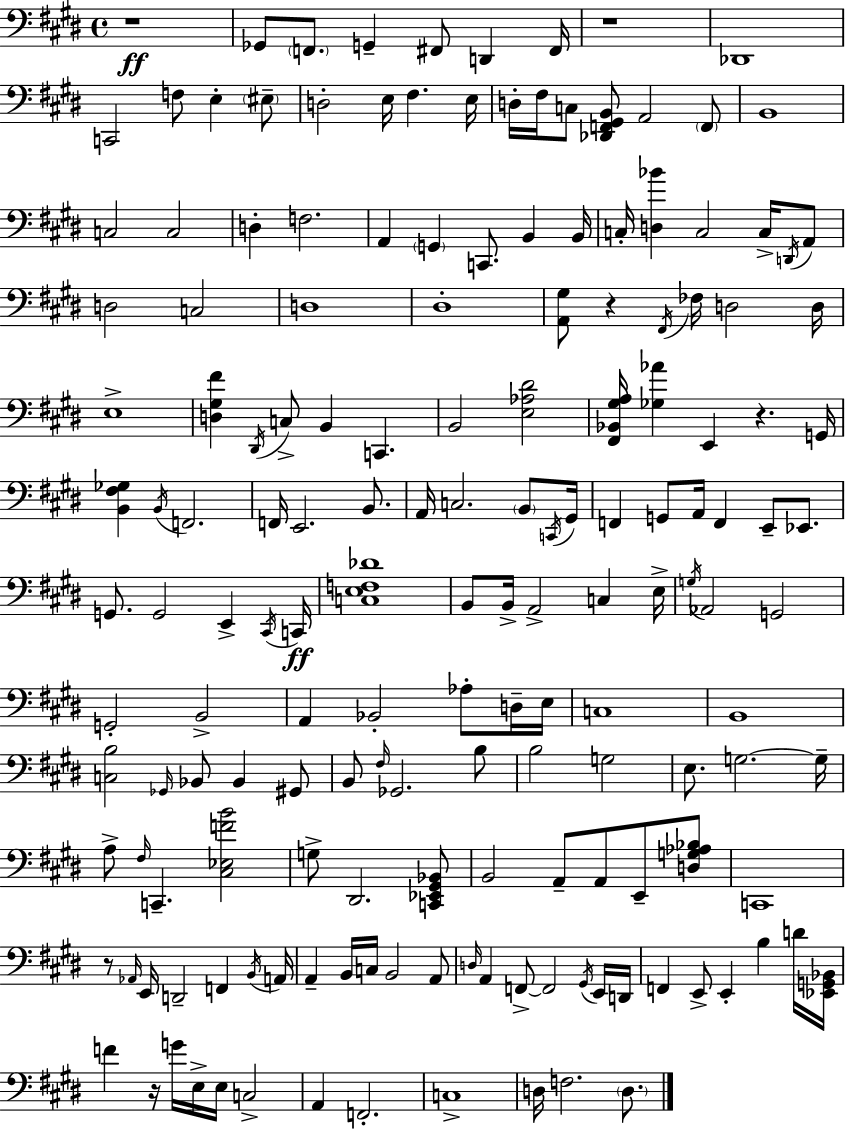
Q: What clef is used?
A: bass